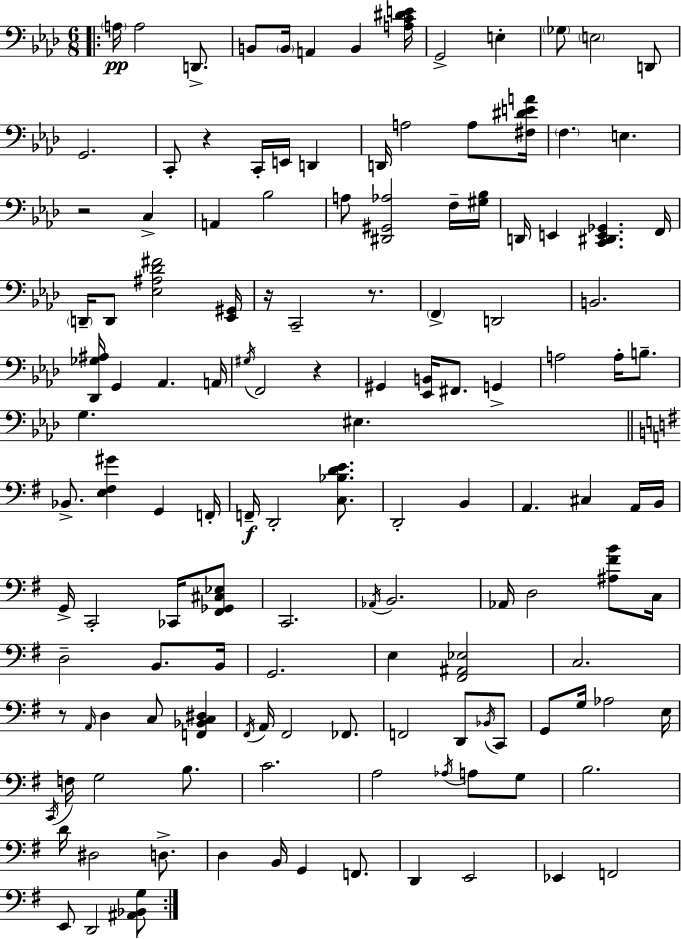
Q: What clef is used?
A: bass